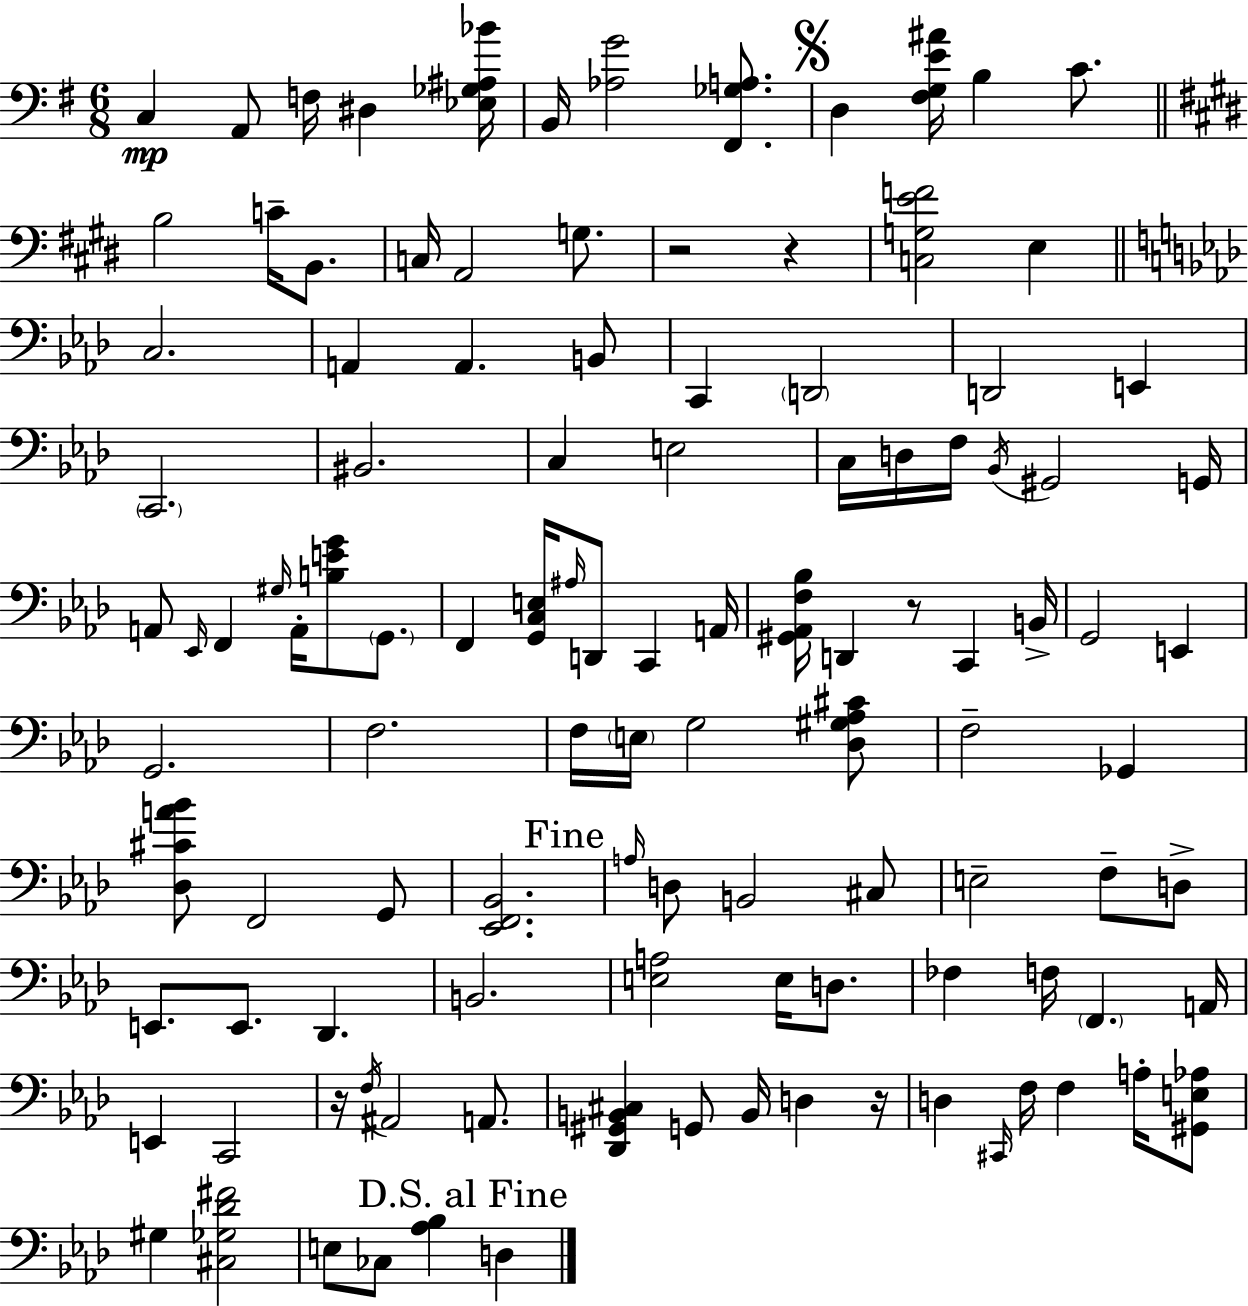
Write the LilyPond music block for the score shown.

{
  \clef bass
  \numericTimeSignature
  \time 6/8
  \key e \minor
  c4\mp a,8 f16 dis4 <ees ges ais bes'>16 | b,16 <aes g'>2 <fis, ges a>8. | \mark \markup { \musicglyph "scripts.segno" } d4 <fis g e' ais'>16 b4 c'8. | \bar "||" \break \key e \major b2 c'16-- b,8. | c16 a,2 g8. | r2 r4 | <c g e' f'>2 e4 | \break \bar "||" \break \key aes \major c2. | a,4 a,4. b,8 | c,4 \parenthesize d,2 | d,2 e,4 | \break \parenthesize c,2. | bis,2. | c4 e2 | c16 d16 f16 \acciaccatura { bes,16 } gis,2 g,16 | \break a,8 \grace { ees,16 } f,4 \grace { gis16 } a,16-. <b e' g'>8 \parenthesize g,8. | f,4 <g, c e>16 \grace { ais16 } d,8 c,4 a,16 | <gis, aes, f bes>16 d,4 r8 c,4 b,16-> | g,2 e,4 | \break g,2. | f2. | f16 \parenthesize e16 g2 <des gis aes cis'>8 | f2-- ges,4 | \break <des cis' a' bes'>8 f,2 g,8 | <ees, f, bes,>2. | \once \override Score.RehearsalMark.break-visibility = #begin-of-line-invisible \once \override Score.RehearsalMark.self-alignment-X = #RIGHT \mark "Fine" \grace { a16 } d8 b,2 cis8 | e2-- f8-- d8-> | \break e,8. e,8. des,4. | b,2. | <e a>2 e16 d8. | fes4 f16 \parenthesize f,4. a,16 | \break e,4 c,2 | r16 \acciaccatura { f16 } ais,2 a,8. | <des, gis, b, cis>4 g,8 b,16 d4 r16 | d4 \grace { cis,16 } f16 f4 a16-. <gis, e aes>8 | \break gis4 <cis ges des' fis'>2 | e8 ces8 <aes bes>4 d4 | \once \override Score.RehearsalMark.break-visibility = #begin-of-line-invisible \once \override Score.RehearsalMark.self-alignment-X = #RIGHT \mark "D.S. al Fine" \bar "|."
}